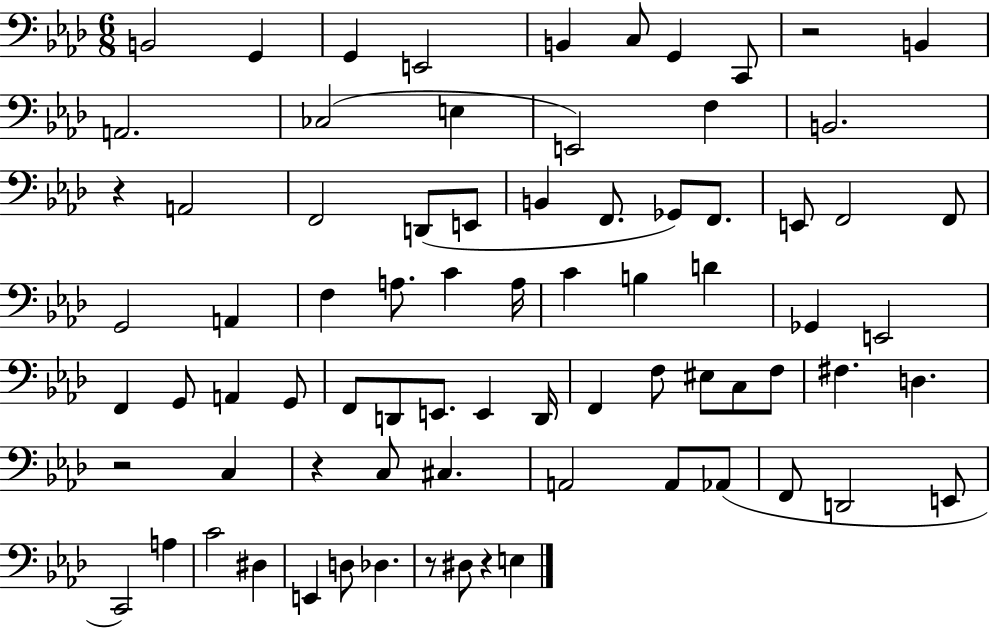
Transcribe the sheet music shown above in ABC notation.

X:1
T:
M:6/8
L:1/8
K:Ab clef=bass
=B,,4 G,,2 | G,,2 =E,,4 | =B,,2 C, G,,2 C,, | z4 =B,,2 |
=A,,6 | (_C,4 =E,2 | =E,,4) F,2 | =B,,6 |
z2 =A,,4 | F,,4 (=D,, =E,, | =B,,2 F,,3/2 _G,,) F,,3/2 | =E,, F,,4 F,, |
G,,4 =A,,2 | F,2 =A,3/2 C2 =A,/2 | C2 =B,2 =D2 | _G,,2 =E,,4 |
F,,2 G,, =A,,2 G,, | F,, =D,, =E,,3/2 =E,,2 =D,,/2 | F,,2 F, ^E, C, F, | ^F,3 =D,3 |
z4 C,2 | z2 C, ^C,3 | =A,,4 =A,, (_A,, | F,, =D,,4 =E,, |
C,,4) =A,2 | C4 ^D,2 | =E,,2 =D, _D,3 | z ^D, z2 =E,2 |]